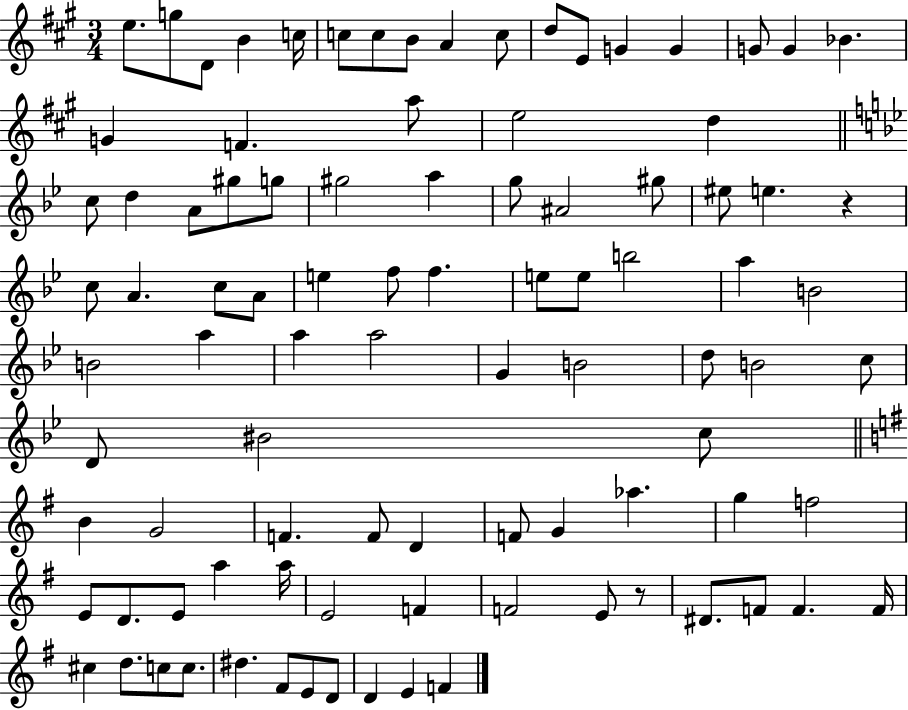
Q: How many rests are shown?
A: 2